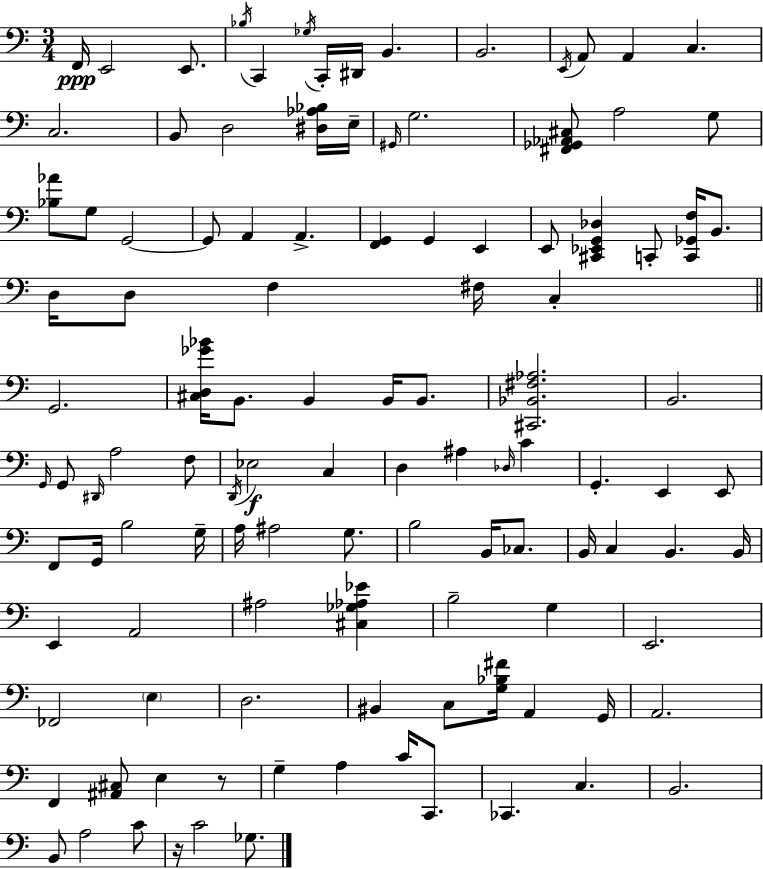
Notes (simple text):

F2/s E2/h E2/e. {Bb3/s} C2/q {Gb3/s} C2/s D#2/s B2/q. B2/h. {E2/s} A2/e A2/q C3/q. C3/h. B2/e D3/h [D#3,Ab3,Bb3]/s E3/s {G#2/s} G3/h. [F#2,Gb2,Ab2,C#3]/e A3/h G3/e [Bb3,Ab4]/e G3/e G2/h G2/e A2/q A2/q. [F2,G2]/q G2/q E2/q E2/e [C#2,Eb2,G2,Db3]/q C2/e [C2,Gb2,F3]/s B2/e. D3/s D3/e F3/q F#3/s C3/q G2/h. [C#3,D3,Gb4,Bb4]/s B2/e. B2/q B2/s B2/e. [C#2,Bb2,F#3,Ab3]/h. B2/h. {G2/s} G2/e {D#2/s} A3/h F3/e {D2/s} Eb3/h C3/q D3/q A#3/q {Db3/s} C4/q G2/q. E2/q E2/e F2/e G2/s B3/h G3/s A3/s A#3/h G3/e. B3/h B2/s Cb3/e. B2/s C3/q B2/q. B2/s E2/q A2/h A#3/h [C#3,Gb3,Ab3,Eb4]/q B3/h G3/q E2/h. Fb2/h E3/q D3/h. B#2/q C3/e [G3,Bb3,F#4]/s A2/q G2/s A2/h. F2/q [A#2,C#3]/e E3/q R/e G3/q A3/q C4/s C2/e. Cb2/q. C3/q. B2/h. B2/e A3/h C4/e R/s C4/h Gb3/e.